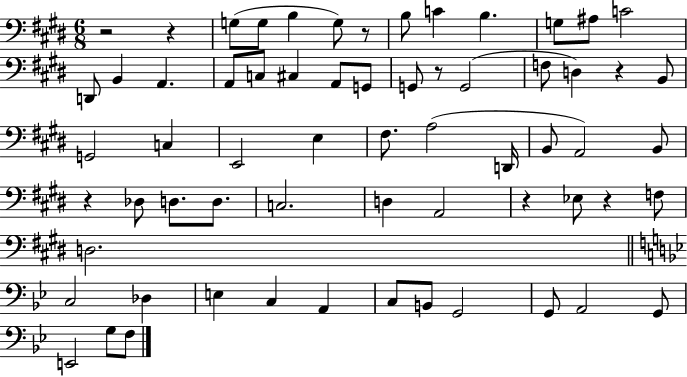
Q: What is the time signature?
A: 6/8